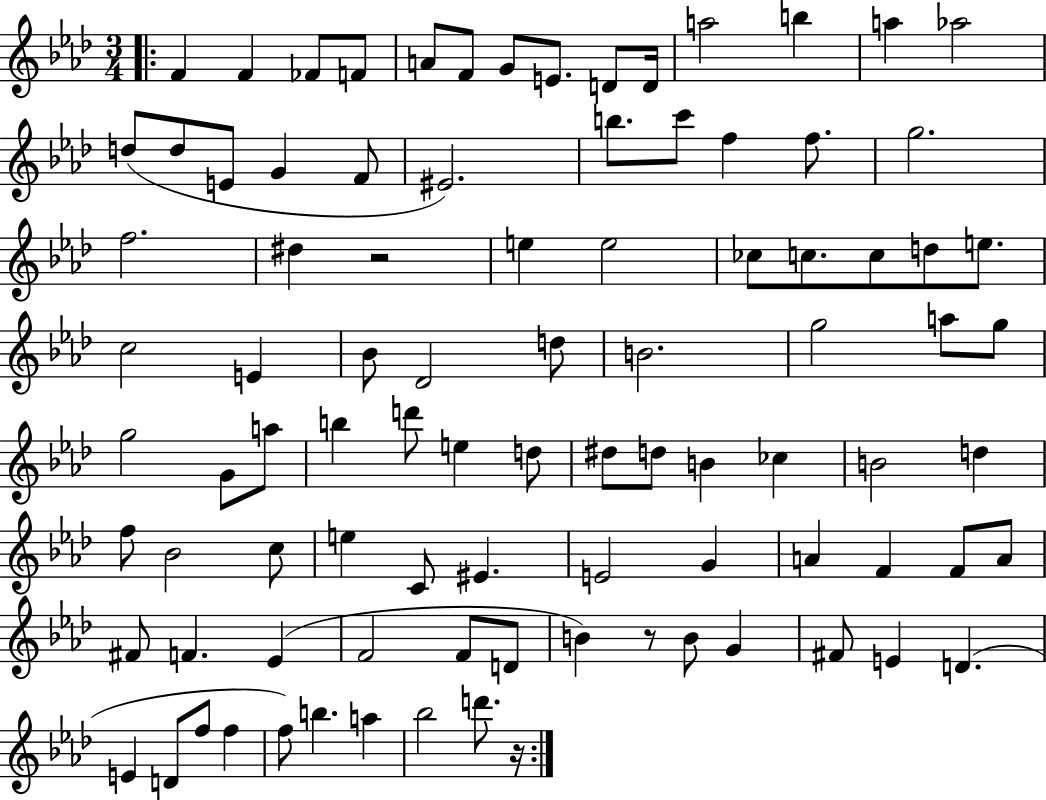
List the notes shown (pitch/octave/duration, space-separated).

F4/q F4/q Fb4/e F4/e A4/e F4/e G4/e E4/e. D4/e D4/s A5/h B5/q A5/q Ab5/h D5/e D5/e E4/e G4/q F4/e E#4/h. B5/e. C6/e F5/q F5/e. G5/h. F5/h. D#5/q R/h E5/q E5/h Cb5/e C5/e. C5/e D5/e E5/e. C5/h E4/q Bb4/e Db4/h D5/e B4/h. G5/h A5/e G5/e G5/h G4/e A5/e B5/q D6/e E5/q D5/e D#5/e D5/e B4/q Cb5/q B4/h D5/q F5/e Bb4/h C5/e E5/q C4/e E#4/q. E4/h G4/q A4/q F4/q F4/e A4/e F#4/e F4/q. Eb4/q F4/h F4/e D4/e B4/q R/e B4/e G4/q F#4/e E4/q D4/q. E4/q D4/e F5/e F5/q F5/e B5/q. A5/q Bb5/h D6/e. R/s